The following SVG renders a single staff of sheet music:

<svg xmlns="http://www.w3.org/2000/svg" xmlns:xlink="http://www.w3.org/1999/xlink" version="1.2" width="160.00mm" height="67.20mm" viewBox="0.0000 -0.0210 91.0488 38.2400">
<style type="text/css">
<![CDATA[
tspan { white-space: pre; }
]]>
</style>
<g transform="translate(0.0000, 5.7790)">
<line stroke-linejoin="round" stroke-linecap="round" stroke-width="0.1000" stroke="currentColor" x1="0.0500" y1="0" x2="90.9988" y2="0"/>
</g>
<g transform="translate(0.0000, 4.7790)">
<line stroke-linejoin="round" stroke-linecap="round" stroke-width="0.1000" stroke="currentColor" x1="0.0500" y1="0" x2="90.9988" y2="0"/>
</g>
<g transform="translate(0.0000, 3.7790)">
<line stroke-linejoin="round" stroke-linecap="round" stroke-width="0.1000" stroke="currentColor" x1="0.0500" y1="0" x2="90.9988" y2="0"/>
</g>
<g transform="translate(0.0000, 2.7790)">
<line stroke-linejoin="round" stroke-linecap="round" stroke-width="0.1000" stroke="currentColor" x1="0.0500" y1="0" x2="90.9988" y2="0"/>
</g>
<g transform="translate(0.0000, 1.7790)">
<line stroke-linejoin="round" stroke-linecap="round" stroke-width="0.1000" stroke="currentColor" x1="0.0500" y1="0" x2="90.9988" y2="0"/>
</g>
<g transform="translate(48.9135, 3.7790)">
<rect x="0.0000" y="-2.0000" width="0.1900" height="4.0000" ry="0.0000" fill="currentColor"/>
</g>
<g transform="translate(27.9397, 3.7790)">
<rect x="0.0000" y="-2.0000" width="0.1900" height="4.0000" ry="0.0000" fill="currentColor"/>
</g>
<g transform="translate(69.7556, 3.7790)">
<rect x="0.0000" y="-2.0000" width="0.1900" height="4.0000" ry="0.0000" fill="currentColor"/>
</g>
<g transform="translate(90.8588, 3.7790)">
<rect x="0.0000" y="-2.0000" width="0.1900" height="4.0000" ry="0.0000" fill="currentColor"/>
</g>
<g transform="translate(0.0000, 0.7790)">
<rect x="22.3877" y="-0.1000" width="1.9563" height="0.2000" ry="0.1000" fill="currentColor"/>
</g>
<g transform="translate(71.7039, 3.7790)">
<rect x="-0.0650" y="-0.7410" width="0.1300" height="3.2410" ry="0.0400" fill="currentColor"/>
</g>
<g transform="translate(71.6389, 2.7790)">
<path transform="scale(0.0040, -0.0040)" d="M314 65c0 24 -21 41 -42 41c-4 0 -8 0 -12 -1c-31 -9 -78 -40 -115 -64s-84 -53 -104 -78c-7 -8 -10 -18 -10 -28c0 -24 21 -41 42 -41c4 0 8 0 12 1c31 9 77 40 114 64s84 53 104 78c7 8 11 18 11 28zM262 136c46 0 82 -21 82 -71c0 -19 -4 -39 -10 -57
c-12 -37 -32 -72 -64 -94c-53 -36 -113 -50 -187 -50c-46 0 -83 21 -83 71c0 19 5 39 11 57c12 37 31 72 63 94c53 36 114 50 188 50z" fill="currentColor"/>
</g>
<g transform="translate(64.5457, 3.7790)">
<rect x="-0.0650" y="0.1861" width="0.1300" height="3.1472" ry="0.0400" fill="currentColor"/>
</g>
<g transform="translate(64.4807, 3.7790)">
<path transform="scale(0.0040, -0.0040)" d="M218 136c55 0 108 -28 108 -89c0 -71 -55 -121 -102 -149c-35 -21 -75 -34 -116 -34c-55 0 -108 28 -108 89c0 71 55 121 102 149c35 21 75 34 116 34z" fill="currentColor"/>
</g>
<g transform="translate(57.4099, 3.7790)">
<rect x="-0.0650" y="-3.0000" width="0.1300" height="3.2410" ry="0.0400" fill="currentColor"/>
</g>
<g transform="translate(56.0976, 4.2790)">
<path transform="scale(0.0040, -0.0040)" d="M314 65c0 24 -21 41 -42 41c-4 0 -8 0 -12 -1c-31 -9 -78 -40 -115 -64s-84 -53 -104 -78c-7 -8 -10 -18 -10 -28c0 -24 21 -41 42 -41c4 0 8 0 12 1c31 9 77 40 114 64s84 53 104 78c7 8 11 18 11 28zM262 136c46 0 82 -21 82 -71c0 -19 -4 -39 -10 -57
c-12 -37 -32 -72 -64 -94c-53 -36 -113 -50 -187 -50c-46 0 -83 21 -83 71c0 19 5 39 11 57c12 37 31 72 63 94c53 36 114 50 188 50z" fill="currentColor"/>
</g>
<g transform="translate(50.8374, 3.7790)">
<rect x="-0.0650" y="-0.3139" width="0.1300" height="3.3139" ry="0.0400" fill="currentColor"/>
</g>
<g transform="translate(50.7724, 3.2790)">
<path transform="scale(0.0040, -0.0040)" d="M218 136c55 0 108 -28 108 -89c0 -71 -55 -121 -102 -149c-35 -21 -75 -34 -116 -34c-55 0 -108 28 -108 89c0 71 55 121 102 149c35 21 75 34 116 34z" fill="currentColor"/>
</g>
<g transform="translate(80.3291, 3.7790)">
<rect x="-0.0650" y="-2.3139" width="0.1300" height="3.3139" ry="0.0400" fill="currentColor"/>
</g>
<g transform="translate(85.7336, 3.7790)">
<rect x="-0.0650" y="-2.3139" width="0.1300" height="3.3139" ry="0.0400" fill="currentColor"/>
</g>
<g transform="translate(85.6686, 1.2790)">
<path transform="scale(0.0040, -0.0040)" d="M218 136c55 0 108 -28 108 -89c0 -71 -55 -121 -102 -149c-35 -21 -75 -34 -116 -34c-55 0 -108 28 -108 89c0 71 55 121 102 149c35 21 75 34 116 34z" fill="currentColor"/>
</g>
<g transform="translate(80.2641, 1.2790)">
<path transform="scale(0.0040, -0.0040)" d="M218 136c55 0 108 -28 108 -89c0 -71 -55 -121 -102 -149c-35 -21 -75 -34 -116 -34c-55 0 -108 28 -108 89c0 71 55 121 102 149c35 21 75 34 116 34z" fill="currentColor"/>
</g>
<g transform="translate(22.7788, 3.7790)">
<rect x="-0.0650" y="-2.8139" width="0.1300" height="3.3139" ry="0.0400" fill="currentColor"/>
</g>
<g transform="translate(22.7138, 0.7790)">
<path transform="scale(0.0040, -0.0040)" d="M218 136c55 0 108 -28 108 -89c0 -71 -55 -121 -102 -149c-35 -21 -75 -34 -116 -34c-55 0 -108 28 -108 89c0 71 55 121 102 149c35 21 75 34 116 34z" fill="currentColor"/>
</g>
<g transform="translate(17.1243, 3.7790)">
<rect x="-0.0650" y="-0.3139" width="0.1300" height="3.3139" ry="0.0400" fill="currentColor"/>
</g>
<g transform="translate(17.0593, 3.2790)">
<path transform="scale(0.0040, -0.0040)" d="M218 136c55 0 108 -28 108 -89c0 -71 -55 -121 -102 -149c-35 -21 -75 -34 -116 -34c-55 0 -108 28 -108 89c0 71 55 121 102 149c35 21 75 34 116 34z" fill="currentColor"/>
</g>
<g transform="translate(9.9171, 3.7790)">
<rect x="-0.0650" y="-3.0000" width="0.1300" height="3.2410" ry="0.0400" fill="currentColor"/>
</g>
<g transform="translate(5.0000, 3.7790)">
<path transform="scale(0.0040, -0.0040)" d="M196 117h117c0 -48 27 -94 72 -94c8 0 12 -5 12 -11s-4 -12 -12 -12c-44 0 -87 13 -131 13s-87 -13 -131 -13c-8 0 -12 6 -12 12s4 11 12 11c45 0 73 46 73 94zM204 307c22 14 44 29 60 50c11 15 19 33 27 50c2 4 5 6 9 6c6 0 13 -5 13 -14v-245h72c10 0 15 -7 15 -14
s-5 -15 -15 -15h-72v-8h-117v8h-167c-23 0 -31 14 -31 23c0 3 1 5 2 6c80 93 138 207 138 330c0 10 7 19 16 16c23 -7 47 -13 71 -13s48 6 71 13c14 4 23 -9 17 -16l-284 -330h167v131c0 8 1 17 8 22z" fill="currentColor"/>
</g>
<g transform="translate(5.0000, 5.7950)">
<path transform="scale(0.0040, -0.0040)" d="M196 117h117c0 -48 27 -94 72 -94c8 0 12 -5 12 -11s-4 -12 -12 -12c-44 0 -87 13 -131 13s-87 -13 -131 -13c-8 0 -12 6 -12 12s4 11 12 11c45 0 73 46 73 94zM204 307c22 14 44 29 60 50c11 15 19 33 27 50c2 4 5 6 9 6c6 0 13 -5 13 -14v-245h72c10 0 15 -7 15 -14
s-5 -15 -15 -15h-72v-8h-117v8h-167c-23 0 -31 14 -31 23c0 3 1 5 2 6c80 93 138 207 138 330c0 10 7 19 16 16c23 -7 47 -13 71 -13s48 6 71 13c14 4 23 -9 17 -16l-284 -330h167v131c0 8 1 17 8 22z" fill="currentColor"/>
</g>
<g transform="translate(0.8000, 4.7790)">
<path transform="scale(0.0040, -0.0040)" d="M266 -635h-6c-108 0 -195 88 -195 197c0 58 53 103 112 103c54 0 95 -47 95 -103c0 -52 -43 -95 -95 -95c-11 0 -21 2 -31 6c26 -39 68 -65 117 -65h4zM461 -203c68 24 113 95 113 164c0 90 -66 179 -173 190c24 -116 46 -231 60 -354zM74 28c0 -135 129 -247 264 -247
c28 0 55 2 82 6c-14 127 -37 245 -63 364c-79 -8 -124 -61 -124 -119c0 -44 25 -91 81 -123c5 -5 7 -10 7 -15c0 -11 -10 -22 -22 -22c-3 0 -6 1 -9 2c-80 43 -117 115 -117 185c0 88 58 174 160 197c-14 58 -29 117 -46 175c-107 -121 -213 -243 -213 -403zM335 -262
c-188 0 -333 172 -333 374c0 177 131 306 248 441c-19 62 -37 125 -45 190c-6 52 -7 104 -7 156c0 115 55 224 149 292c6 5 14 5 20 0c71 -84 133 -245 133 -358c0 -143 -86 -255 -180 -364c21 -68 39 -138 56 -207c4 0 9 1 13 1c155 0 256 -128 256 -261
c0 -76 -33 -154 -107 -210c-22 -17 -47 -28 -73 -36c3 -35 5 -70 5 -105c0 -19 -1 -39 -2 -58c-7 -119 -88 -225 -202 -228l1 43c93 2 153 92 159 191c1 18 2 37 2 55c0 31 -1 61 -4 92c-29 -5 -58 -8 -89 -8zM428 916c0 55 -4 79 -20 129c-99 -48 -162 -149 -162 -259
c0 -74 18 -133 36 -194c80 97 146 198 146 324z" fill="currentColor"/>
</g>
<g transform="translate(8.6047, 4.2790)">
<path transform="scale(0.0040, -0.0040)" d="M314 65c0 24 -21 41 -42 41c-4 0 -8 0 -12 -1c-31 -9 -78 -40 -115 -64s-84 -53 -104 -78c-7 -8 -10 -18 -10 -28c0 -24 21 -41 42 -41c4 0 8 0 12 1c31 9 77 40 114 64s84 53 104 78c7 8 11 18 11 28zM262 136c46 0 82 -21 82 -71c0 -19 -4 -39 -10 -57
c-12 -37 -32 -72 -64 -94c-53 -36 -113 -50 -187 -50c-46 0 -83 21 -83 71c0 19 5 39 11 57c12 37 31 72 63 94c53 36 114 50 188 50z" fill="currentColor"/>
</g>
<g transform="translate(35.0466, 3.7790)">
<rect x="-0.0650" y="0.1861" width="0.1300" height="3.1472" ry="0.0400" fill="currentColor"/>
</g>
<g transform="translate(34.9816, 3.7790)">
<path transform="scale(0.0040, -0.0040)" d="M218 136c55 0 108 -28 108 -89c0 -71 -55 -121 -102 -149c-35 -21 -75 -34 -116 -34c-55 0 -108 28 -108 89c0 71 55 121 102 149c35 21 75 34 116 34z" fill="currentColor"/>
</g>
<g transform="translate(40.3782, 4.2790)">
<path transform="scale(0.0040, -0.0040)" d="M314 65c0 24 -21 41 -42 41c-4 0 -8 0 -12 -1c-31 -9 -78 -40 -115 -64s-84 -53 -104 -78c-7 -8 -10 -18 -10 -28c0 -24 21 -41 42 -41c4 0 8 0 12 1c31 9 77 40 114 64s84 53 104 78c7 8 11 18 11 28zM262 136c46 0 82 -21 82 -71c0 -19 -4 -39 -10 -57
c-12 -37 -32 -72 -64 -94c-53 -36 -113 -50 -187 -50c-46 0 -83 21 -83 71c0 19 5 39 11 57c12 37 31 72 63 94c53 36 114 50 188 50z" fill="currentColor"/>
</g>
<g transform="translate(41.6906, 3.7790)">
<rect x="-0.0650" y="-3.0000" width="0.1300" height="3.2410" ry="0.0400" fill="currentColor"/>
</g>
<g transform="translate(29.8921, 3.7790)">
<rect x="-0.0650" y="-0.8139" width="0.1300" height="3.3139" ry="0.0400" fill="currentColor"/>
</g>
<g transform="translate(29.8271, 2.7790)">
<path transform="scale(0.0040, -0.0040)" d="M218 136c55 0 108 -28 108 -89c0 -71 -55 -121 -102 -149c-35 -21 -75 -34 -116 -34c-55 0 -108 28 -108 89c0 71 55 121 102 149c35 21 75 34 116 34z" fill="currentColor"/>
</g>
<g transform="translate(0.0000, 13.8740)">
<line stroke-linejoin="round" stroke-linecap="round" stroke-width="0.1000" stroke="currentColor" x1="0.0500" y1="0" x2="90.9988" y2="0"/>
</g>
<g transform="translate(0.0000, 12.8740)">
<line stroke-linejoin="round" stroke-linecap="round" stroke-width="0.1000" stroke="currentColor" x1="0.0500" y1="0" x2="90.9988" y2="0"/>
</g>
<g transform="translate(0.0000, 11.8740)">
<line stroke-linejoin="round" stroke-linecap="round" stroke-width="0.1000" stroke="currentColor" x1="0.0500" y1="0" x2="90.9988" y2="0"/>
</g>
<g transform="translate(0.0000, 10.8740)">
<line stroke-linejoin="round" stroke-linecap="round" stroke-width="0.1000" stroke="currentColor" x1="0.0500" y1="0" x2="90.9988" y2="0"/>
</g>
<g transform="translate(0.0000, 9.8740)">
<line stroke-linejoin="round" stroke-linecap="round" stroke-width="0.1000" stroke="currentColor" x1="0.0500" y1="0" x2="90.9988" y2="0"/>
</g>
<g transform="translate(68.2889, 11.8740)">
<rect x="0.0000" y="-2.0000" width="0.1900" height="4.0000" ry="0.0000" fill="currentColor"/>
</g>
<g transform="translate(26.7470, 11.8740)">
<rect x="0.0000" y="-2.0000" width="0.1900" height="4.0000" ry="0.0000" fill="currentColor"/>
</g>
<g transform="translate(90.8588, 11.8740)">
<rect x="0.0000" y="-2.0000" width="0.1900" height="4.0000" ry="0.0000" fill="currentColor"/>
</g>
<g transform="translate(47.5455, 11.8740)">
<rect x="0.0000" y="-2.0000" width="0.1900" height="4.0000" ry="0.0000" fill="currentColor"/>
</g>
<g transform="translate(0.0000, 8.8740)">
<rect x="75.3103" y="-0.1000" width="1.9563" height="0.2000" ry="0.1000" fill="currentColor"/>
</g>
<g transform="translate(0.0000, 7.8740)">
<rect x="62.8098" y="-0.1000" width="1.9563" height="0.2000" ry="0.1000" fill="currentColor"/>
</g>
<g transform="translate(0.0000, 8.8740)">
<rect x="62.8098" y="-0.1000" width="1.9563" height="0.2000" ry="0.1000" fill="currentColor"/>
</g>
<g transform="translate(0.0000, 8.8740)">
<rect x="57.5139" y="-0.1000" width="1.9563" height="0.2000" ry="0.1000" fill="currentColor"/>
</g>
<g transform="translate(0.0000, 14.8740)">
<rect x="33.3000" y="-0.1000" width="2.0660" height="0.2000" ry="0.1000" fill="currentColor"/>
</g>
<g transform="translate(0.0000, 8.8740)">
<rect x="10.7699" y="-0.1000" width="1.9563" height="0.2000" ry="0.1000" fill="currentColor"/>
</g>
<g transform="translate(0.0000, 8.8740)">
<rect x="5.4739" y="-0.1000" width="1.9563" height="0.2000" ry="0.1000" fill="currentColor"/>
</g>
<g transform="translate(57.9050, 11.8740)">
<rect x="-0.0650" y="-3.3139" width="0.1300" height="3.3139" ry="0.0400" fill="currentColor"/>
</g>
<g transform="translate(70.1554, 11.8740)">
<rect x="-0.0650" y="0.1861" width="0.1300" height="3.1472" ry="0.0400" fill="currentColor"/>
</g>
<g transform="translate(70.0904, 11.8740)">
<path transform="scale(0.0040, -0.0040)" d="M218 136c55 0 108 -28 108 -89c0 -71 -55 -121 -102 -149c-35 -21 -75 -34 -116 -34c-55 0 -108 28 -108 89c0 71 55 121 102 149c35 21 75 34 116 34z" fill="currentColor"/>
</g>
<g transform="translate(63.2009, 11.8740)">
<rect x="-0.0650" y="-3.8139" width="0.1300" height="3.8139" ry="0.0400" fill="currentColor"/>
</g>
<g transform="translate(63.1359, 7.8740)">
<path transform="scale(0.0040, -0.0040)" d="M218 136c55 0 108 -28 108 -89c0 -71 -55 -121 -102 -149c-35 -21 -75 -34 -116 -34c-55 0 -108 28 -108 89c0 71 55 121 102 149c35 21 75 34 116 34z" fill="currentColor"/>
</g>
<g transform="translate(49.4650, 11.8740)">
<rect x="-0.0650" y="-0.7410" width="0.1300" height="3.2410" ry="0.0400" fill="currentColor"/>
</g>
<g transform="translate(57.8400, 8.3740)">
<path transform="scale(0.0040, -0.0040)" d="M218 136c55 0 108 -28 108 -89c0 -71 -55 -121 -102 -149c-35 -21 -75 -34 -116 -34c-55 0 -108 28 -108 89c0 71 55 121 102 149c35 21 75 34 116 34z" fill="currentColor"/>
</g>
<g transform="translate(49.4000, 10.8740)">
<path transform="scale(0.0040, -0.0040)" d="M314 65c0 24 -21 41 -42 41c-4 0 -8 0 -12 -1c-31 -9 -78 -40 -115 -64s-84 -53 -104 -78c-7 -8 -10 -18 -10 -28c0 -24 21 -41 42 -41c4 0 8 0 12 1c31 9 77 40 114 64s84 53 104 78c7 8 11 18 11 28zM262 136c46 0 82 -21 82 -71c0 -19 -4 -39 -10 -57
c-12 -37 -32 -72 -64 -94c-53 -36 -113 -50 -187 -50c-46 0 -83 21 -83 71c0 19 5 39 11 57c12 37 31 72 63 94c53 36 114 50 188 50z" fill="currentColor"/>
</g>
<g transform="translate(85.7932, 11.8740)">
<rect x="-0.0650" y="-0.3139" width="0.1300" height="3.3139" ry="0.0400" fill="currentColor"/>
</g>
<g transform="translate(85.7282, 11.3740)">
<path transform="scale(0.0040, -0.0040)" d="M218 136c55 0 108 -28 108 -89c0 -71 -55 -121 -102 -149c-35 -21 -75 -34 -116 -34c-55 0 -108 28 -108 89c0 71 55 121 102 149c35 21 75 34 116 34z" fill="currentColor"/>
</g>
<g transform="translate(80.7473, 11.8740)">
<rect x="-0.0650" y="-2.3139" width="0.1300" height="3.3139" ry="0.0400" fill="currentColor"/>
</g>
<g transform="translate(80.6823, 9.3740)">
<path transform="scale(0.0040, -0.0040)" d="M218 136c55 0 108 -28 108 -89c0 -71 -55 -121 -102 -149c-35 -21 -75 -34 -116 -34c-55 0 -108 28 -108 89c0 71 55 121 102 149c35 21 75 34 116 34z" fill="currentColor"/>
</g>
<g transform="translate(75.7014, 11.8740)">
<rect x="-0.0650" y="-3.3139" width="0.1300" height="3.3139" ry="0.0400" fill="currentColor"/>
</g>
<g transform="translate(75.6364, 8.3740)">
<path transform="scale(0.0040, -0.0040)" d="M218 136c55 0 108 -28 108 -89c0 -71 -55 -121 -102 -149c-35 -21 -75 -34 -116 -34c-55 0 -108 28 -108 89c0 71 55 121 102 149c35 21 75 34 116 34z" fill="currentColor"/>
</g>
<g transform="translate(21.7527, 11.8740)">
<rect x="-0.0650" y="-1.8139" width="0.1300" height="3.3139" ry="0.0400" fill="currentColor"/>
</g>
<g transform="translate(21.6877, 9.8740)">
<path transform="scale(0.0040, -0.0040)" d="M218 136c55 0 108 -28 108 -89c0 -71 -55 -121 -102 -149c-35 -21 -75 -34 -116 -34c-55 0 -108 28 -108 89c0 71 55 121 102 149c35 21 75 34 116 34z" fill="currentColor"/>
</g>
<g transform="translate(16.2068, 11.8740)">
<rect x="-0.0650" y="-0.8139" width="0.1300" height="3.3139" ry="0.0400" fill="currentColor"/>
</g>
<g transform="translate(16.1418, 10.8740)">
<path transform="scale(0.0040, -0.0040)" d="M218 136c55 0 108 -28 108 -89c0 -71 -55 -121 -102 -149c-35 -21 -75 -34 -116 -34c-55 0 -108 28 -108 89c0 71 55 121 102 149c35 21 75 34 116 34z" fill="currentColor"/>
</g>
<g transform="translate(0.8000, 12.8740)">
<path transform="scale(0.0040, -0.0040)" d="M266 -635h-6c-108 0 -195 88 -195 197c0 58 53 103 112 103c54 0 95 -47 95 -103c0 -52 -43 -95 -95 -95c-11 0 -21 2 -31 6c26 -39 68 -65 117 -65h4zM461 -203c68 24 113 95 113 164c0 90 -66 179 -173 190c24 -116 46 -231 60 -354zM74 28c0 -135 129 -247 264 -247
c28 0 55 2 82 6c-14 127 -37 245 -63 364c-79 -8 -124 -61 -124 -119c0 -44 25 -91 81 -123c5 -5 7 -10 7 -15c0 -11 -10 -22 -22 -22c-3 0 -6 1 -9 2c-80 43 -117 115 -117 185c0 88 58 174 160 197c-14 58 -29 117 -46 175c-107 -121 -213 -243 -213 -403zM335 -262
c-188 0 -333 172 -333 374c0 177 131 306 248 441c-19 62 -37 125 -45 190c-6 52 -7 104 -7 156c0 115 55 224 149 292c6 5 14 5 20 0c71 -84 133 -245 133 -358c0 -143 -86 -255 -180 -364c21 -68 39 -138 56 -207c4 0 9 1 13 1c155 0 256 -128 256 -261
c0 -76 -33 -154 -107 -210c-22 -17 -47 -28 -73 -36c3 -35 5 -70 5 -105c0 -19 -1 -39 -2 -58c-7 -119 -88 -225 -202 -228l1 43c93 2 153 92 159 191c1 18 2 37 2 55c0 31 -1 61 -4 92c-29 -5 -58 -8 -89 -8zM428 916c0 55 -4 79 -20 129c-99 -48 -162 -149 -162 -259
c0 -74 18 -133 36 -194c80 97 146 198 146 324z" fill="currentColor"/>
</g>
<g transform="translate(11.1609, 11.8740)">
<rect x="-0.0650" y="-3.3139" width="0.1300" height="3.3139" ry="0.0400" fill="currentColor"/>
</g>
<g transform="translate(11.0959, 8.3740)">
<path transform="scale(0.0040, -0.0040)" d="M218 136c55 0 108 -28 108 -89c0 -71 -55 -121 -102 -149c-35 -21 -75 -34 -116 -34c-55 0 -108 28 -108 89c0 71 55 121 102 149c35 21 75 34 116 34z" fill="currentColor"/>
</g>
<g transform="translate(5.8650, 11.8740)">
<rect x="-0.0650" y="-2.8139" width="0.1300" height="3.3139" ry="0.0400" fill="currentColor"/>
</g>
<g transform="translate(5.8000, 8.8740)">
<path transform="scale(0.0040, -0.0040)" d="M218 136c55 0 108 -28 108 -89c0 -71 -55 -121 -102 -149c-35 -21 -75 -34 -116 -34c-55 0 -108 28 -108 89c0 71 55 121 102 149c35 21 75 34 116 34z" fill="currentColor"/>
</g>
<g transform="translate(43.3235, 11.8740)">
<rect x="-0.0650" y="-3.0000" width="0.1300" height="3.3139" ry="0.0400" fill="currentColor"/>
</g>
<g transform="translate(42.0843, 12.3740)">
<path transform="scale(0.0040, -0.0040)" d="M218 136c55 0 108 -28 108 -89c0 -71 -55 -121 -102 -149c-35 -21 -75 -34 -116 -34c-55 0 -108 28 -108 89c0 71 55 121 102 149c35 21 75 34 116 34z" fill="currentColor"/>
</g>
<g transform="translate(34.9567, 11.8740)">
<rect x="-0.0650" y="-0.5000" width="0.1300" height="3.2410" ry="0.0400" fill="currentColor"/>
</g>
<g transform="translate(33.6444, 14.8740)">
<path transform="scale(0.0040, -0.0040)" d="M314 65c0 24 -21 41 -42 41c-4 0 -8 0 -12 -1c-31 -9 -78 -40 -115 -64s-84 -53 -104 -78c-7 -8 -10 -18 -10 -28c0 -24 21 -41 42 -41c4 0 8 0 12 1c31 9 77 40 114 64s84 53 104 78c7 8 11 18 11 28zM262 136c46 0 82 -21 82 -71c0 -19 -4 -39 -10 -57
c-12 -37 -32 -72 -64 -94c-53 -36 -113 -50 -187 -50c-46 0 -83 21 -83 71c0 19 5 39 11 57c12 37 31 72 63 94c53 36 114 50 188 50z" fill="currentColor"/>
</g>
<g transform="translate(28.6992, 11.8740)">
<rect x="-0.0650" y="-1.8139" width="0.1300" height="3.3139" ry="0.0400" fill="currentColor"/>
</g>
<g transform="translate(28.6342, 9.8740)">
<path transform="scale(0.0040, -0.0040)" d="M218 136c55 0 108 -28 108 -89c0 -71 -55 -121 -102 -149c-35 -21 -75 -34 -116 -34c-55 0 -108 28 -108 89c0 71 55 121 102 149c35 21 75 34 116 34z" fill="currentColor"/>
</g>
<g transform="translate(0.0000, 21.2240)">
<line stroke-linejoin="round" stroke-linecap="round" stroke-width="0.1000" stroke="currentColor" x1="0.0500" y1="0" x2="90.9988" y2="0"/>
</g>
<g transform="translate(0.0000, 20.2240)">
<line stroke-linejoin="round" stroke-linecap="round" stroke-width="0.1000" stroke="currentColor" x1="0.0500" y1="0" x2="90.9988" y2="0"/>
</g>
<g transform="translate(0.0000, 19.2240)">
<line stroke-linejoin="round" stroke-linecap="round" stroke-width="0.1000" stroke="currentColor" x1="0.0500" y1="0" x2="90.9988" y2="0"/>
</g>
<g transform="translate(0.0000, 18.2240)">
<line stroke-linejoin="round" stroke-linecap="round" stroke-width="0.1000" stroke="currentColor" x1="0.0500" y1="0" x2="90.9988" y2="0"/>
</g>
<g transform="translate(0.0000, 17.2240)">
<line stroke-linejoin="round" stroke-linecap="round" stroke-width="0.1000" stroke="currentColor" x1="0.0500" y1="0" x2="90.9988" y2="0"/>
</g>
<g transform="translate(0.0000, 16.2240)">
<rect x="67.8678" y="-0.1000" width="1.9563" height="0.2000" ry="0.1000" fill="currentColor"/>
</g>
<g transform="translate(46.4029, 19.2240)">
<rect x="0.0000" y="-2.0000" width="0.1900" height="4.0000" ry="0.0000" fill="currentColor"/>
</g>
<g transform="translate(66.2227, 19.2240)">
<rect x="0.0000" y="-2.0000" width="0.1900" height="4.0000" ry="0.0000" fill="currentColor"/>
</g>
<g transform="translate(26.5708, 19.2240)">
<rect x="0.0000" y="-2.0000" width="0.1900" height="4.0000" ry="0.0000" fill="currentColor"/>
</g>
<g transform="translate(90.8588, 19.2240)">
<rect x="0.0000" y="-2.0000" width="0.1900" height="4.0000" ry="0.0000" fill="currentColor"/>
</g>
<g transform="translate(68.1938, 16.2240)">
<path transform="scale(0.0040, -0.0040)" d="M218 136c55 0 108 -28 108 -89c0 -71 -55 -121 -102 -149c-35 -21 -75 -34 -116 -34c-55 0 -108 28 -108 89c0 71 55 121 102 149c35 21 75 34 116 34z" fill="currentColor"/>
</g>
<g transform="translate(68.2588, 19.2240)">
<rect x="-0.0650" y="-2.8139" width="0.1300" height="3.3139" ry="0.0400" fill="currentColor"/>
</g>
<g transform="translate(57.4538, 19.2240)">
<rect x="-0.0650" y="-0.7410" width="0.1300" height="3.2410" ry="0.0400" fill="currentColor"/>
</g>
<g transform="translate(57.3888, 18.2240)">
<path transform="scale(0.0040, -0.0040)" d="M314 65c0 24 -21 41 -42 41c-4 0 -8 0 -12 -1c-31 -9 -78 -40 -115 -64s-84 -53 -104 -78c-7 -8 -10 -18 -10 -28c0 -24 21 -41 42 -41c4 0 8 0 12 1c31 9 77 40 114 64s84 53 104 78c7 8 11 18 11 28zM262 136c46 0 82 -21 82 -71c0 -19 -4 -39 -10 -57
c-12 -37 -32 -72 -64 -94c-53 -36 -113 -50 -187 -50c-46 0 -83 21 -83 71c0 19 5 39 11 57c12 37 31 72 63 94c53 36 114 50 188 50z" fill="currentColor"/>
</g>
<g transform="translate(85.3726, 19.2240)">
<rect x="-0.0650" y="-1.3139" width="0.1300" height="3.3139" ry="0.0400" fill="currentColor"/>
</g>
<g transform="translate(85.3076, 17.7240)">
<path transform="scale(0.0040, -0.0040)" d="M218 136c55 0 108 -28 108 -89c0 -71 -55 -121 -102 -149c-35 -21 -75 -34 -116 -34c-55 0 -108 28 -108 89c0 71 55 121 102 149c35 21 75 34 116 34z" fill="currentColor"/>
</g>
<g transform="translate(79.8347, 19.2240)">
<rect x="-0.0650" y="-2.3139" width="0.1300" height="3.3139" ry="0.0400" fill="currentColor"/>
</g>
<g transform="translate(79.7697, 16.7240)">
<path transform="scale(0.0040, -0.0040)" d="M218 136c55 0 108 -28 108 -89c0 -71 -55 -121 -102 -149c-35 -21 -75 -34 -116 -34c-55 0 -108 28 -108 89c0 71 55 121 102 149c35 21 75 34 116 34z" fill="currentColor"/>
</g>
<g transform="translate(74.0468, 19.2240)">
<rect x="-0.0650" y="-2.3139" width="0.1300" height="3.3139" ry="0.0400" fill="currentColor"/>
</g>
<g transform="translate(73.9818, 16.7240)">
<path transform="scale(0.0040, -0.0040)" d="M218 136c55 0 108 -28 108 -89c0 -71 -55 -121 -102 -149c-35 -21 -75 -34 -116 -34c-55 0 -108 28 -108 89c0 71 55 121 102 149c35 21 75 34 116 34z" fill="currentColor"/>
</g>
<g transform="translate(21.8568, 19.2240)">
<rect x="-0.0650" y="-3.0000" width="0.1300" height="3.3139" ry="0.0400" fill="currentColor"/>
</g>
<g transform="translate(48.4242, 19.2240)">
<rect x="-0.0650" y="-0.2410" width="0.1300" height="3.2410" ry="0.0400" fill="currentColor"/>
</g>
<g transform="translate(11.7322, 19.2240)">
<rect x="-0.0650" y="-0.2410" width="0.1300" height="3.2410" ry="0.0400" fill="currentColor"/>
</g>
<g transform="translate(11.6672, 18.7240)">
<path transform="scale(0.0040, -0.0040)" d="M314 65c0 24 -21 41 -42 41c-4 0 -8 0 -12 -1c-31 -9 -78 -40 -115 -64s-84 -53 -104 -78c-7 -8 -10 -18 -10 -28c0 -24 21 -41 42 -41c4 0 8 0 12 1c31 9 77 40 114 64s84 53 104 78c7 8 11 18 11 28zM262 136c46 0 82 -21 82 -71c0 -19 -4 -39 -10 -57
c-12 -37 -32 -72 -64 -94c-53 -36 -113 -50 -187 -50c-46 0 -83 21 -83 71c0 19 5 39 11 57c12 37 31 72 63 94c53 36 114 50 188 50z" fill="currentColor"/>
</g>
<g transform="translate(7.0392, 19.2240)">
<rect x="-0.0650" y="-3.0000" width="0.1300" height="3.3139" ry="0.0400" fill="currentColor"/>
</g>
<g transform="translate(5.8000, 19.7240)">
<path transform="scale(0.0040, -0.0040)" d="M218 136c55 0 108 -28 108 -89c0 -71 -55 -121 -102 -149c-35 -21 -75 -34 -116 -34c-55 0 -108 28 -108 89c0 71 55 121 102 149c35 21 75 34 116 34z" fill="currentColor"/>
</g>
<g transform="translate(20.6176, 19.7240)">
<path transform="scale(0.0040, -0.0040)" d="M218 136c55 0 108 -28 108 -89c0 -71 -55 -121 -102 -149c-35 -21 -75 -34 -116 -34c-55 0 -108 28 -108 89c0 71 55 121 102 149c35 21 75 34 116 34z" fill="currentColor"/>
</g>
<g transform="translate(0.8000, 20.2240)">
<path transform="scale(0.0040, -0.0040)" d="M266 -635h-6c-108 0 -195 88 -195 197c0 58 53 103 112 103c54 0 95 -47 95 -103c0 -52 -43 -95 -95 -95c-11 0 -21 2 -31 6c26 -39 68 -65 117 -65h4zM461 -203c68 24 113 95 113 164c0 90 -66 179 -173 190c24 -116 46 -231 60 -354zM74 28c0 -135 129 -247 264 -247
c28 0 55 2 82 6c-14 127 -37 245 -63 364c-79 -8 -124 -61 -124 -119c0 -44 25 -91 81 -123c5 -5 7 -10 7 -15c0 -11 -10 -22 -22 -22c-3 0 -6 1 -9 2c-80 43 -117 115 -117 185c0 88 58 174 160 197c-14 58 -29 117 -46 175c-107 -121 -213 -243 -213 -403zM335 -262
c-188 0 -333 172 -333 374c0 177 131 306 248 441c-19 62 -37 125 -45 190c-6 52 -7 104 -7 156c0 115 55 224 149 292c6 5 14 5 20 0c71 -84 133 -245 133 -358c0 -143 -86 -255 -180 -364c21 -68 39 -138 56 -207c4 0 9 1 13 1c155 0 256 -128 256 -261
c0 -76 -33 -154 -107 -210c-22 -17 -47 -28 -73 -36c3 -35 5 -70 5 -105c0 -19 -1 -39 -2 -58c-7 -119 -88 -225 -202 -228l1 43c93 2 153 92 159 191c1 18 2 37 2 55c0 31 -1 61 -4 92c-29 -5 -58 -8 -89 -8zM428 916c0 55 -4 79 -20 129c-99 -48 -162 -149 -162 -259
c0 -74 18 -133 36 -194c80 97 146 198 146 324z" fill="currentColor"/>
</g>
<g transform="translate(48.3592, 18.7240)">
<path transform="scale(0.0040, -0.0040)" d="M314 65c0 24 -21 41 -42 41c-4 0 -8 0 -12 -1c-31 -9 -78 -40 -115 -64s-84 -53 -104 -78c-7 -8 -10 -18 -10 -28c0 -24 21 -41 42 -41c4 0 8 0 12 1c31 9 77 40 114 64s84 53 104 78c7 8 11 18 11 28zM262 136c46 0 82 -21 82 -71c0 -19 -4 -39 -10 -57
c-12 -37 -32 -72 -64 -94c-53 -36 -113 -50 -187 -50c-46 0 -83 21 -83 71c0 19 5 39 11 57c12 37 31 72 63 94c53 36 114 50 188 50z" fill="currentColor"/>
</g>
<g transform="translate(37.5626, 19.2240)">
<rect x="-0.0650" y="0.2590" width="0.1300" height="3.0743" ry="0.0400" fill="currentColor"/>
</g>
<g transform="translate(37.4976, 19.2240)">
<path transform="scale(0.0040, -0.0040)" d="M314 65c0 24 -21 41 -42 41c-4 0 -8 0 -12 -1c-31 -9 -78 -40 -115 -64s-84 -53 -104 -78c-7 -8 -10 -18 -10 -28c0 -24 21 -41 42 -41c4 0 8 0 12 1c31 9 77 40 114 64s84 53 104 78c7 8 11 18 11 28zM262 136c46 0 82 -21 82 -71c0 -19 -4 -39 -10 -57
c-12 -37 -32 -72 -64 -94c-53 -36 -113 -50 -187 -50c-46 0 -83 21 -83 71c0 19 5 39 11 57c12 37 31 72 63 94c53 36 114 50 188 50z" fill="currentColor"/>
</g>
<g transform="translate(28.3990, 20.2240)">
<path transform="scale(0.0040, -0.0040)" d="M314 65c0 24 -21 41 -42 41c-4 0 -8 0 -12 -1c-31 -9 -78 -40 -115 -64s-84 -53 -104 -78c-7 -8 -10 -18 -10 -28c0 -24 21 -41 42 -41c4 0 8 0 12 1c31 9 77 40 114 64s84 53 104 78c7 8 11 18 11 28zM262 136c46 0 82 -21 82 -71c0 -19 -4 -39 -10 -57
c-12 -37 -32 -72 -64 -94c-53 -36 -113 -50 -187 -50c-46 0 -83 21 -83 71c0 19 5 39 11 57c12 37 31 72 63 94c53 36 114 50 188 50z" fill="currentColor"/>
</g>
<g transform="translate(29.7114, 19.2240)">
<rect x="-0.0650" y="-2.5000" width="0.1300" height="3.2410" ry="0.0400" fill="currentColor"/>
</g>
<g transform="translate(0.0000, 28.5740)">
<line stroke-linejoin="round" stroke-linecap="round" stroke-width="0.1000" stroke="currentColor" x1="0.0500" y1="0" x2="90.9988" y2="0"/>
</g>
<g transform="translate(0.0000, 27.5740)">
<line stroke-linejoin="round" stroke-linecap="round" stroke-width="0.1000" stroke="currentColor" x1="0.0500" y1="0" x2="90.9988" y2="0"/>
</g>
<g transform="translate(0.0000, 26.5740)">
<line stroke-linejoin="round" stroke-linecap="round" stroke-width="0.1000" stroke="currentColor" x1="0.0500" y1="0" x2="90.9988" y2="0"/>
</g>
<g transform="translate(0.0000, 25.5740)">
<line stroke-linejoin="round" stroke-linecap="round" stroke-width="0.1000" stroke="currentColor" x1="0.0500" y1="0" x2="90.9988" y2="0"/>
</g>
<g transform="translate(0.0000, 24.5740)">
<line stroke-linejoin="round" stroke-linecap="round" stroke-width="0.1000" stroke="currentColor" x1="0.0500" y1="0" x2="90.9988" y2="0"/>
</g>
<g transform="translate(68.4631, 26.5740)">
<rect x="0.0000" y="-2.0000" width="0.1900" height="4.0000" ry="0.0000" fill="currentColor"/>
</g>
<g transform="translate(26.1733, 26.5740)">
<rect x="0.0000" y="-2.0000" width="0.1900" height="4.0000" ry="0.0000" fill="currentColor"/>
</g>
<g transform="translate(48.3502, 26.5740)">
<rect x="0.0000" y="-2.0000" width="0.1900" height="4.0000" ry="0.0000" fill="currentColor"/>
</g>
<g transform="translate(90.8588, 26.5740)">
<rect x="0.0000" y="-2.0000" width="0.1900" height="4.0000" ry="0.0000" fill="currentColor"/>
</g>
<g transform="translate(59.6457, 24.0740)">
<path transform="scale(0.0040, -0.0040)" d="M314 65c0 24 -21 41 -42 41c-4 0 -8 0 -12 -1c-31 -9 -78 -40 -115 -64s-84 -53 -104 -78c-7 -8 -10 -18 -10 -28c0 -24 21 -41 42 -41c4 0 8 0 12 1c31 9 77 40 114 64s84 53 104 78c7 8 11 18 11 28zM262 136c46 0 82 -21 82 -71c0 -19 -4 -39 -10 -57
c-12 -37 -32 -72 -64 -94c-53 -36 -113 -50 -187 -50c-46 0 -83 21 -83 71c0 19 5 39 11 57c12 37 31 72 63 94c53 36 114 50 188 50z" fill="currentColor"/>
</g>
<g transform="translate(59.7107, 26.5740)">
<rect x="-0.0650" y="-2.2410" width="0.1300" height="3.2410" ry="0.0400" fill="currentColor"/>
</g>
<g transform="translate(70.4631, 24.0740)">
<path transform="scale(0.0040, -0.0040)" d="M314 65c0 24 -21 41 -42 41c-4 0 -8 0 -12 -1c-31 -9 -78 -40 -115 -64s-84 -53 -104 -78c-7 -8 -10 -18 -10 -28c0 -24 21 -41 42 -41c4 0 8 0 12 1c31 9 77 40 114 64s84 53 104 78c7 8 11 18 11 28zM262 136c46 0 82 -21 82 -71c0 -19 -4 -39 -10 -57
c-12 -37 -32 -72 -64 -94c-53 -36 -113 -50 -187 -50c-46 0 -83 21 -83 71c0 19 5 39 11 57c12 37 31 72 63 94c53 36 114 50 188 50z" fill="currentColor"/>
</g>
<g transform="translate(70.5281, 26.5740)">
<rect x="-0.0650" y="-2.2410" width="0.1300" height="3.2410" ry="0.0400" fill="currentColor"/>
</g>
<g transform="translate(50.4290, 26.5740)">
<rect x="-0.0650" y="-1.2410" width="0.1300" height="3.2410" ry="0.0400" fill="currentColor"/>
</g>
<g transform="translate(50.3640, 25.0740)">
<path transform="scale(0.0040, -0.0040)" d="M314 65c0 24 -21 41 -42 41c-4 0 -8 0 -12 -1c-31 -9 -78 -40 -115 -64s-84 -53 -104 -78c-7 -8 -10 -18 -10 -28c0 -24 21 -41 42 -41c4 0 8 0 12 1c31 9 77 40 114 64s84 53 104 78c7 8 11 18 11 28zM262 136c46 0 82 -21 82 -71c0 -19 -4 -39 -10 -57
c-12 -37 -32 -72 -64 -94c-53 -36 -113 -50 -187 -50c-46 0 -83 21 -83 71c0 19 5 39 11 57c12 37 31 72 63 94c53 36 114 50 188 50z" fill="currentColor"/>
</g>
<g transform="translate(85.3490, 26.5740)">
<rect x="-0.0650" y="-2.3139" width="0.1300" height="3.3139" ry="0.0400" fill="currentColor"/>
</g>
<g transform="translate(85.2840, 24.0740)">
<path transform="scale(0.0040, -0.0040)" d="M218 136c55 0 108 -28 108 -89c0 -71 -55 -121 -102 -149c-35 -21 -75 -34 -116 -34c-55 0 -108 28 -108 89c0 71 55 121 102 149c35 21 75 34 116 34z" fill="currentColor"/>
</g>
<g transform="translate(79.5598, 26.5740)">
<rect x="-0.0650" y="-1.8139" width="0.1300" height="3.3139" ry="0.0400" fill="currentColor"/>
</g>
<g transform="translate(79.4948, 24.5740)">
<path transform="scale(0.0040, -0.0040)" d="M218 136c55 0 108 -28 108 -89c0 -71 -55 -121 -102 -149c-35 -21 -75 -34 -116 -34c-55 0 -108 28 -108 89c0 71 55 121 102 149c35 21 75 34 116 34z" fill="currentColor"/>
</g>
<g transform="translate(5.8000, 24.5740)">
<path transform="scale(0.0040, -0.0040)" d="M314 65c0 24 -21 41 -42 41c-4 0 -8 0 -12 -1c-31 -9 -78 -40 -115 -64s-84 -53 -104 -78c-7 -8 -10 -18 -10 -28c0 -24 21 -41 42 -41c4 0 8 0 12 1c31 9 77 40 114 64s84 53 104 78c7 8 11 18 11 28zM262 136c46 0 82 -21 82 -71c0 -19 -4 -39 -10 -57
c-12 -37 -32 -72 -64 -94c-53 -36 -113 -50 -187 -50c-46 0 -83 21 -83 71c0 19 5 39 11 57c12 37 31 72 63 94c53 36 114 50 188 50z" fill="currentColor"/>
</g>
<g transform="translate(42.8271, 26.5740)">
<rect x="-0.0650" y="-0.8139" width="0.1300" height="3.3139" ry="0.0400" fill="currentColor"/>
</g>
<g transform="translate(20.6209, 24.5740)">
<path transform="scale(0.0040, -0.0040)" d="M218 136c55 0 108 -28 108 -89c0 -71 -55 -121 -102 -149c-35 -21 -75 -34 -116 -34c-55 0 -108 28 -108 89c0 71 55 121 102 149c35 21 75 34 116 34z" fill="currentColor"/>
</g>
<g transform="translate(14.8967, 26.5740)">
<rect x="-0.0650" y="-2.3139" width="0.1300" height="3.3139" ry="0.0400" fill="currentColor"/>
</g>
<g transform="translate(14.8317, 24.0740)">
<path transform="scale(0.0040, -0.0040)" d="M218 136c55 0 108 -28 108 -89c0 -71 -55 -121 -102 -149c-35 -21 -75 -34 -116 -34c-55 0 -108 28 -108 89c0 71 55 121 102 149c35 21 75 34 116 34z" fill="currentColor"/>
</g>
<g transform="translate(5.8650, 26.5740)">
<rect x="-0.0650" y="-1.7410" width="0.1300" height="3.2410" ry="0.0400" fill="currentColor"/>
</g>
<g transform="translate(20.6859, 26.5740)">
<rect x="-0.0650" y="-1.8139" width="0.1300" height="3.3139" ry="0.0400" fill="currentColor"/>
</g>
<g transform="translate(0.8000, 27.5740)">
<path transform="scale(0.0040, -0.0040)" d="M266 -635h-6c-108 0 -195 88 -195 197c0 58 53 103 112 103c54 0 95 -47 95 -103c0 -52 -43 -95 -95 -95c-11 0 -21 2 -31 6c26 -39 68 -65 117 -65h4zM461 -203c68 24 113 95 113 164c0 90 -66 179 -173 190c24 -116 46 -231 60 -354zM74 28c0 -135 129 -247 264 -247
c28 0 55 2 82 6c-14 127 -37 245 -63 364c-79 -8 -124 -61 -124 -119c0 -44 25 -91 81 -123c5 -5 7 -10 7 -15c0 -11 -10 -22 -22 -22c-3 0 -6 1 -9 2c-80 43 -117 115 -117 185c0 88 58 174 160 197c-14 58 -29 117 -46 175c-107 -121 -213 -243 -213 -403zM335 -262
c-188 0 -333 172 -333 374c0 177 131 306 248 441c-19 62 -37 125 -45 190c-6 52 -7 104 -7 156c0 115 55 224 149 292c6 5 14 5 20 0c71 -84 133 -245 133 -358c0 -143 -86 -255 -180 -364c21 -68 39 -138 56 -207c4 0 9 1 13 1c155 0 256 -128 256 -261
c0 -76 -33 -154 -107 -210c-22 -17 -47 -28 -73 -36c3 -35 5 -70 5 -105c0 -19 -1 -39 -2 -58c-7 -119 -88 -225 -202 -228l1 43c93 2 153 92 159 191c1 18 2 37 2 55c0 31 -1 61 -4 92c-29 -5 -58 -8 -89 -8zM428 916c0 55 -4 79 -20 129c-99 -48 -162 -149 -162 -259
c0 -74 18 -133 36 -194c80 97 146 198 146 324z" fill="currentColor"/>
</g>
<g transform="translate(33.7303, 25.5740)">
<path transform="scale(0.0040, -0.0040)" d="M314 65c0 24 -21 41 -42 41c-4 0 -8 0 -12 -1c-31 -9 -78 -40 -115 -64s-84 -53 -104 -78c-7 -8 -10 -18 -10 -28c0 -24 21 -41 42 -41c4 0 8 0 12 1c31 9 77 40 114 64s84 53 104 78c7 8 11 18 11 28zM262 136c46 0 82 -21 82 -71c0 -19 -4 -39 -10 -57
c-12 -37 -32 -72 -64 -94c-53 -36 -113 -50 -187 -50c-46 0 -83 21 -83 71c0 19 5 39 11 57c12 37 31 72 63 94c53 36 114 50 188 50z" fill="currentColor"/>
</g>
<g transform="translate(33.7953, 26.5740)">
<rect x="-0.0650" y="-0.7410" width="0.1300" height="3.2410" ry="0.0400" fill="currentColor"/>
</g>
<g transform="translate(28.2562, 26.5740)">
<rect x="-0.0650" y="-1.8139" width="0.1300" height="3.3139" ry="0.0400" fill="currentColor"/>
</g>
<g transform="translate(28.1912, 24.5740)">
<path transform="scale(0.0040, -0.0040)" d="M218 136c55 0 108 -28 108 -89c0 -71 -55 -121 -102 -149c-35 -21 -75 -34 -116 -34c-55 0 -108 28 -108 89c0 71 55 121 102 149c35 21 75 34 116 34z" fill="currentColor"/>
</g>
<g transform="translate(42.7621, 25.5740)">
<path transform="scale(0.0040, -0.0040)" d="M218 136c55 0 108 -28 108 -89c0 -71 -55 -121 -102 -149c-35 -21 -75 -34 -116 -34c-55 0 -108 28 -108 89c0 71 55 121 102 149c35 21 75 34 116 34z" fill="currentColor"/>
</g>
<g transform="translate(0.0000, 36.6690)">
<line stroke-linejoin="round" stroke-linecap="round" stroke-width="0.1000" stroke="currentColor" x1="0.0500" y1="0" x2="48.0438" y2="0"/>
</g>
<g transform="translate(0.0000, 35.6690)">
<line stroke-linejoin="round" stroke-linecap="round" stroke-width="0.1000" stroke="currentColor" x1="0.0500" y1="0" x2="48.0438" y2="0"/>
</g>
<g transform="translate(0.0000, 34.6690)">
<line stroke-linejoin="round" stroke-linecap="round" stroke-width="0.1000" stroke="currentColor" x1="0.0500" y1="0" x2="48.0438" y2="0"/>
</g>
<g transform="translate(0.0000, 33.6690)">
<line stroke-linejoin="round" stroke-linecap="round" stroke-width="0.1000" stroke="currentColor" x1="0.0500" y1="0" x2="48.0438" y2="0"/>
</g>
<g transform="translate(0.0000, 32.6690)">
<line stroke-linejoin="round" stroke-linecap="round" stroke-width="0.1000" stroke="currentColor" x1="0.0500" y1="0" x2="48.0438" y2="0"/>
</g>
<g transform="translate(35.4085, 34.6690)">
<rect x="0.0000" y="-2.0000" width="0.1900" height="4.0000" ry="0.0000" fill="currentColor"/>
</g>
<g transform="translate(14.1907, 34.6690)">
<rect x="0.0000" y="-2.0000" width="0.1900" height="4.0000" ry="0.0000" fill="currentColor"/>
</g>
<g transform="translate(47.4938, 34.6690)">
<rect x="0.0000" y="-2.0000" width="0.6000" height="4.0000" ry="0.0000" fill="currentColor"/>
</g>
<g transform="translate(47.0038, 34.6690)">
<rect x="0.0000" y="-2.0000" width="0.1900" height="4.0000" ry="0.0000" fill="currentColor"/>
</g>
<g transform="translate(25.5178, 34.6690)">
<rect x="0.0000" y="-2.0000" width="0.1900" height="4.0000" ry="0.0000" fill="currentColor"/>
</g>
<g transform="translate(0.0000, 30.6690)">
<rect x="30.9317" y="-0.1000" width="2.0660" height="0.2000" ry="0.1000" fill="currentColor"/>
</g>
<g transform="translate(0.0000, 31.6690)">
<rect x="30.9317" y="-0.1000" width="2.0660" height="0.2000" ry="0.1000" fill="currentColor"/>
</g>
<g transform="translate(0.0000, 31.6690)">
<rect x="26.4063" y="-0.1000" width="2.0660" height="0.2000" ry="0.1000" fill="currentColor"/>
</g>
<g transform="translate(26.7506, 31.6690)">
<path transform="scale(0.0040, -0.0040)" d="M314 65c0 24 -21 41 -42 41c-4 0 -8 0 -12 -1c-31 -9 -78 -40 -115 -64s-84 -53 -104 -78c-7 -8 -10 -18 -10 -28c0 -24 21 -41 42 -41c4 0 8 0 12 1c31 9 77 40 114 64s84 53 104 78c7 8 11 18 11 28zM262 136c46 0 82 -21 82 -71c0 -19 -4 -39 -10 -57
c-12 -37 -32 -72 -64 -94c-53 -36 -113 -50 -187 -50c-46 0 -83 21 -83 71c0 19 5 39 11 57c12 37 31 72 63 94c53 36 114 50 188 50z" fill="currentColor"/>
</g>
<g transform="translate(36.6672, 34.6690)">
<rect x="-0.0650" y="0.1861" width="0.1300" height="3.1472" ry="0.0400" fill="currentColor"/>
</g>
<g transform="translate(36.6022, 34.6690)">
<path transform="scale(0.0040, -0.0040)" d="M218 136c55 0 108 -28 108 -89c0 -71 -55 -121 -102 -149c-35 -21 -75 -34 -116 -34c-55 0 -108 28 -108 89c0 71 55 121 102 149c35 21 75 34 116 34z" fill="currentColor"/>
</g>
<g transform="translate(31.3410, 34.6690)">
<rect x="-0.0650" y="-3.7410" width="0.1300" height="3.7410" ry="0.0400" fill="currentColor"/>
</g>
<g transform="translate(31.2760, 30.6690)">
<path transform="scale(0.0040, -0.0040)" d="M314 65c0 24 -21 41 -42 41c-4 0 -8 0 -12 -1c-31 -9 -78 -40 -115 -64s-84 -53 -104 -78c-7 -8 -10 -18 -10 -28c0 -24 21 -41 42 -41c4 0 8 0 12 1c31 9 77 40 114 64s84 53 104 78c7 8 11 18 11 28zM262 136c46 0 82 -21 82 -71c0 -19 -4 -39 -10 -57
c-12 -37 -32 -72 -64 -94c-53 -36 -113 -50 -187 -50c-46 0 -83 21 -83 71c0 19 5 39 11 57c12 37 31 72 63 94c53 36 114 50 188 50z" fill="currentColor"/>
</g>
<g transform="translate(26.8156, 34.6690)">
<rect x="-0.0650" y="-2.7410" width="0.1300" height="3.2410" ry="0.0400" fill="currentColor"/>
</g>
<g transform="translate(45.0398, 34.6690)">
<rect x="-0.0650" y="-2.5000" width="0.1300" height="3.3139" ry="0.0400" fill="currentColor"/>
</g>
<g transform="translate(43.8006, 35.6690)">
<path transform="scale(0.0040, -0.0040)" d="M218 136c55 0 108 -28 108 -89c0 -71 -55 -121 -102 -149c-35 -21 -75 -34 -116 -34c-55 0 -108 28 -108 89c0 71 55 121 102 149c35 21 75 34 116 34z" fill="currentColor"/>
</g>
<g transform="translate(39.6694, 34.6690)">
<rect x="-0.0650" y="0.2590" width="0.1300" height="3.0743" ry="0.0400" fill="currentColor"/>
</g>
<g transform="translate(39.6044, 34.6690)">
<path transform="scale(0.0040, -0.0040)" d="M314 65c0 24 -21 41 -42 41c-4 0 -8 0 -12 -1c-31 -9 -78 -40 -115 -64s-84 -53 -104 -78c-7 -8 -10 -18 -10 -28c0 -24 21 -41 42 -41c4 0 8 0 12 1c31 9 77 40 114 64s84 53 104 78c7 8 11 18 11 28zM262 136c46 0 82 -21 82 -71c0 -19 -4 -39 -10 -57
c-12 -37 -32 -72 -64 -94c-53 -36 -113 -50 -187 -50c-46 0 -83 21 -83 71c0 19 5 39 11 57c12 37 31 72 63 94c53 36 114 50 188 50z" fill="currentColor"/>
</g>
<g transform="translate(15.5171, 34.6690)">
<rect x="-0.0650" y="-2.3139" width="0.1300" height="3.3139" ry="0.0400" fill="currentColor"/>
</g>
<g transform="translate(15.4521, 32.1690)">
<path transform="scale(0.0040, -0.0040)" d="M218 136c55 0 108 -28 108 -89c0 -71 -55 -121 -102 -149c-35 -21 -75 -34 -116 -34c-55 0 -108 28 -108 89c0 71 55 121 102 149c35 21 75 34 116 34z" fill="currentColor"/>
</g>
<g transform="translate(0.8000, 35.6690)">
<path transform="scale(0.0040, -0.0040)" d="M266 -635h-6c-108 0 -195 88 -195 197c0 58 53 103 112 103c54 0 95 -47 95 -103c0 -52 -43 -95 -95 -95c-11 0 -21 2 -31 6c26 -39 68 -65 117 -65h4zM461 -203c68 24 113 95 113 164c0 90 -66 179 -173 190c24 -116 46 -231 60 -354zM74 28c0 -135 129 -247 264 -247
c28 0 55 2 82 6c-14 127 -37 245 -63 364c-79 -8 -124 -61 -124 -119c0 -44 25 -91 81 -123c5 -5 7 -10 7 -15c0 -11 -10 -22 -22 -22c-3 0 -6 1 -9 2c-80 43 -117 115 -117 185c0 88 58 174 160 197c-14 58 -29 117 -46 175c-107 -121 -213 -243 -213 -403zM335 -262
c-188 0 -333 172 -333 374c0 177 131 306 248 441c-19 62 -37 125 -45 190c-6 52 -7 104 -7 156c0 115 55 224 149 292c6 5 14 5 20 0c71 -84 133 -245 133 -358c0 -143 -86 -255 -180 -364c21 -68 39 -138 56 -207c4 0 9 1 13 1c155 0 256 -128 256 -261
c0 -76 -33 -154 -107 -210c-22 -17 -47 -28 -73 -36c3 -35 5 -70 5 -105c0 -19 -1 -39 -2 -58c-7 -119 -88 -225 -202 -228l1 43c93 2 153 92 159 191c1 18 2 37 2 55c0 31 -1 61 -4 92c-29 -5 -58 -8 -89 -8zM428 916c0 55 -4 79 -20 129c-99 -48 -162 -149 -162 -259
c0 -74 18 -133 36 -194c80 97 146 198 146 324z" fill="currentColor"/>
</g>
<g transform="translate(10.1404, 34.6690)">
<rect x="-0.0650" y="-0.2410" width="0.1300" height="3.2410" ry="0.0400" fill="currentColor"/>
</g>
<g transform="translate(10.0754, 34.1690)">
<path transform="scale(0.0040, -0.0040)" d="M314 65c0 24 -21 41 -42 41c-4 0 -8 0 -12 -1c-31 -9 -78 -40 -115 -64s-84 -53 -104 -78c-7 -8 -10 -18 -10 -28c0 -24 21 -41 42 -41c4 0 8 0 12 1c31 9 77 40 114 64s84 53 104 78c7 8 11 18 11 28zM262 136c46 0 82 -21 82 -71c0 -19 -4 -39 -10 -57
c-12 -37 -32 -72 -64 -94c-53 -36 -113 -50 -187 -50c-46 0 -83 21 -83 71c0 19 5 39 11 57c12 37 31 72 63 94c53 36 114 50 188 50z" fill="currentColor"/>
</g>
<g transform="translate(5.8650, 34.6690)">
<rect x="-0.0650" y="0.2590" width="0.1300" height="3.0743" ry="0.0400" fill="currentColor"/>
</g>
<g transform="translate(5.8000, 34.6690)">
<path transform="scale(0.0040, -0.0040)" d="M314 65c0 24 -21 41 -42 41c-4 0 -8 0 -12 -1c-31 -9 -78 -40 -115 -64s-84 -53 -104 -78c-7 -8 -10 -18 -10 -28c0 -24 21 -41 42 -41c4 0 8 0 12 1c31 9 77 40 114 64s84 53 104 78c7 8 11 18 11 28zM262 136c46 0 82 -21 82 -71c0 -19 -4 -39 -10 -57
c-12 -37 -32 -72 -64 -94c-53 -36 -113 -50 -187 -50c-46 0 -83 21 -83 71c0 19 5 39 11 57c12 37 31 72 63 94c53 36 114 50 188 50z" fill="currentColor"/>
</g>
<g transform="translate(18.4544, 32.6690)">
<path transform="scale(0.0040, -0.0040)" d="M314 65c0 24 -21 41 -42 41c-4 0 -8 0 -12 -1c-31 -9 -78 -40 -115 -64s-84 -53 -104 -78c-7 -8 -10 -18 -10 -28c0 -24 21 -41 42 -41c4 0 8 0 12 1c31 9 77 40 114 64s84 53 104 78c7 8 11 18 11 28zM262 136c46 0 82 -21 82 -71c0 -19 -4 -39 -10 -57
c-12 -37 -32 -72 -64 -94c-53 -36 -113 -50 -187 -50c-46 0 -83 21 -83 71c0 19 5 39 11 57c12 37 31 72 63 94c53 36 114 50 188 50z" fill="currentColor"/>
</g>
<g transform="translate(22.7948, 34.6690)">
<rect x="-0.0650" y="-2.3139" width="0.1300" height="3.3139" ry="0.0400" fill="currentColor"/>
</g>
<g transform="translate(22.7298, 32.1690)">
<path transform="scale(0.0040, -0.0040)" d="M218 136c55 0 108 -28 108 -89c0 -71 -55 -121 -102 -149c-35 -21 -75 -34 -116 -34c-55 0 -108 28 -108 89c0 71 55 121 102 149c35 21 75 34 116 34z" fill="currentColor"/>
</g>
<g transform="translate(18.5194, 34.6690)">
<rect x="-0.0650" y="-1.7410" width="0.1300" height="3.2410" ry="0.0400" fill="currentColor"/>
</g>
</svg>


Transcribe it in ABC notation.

X:1
T:
M:4/4
L:1/8
K:C
A4 c2 a2 | d2 B2 A4 | c2 A4 B2 | d4 g2 g2 |
a2 b2 d2 f2 | f2 C4 A2 | d4 b2 c'2 | B2 b2 g2 c2 |
A2 c4 A2 | G4 B4 | c4 d4 | a2 g2 g2 e2 |
f4 g2 f2 | f2 d4 d2 | e4 g4 | g4 f2 g2 |
B4 c4 | g2 f4 g2 | a4 c'4 | B2 B4 G2 |]